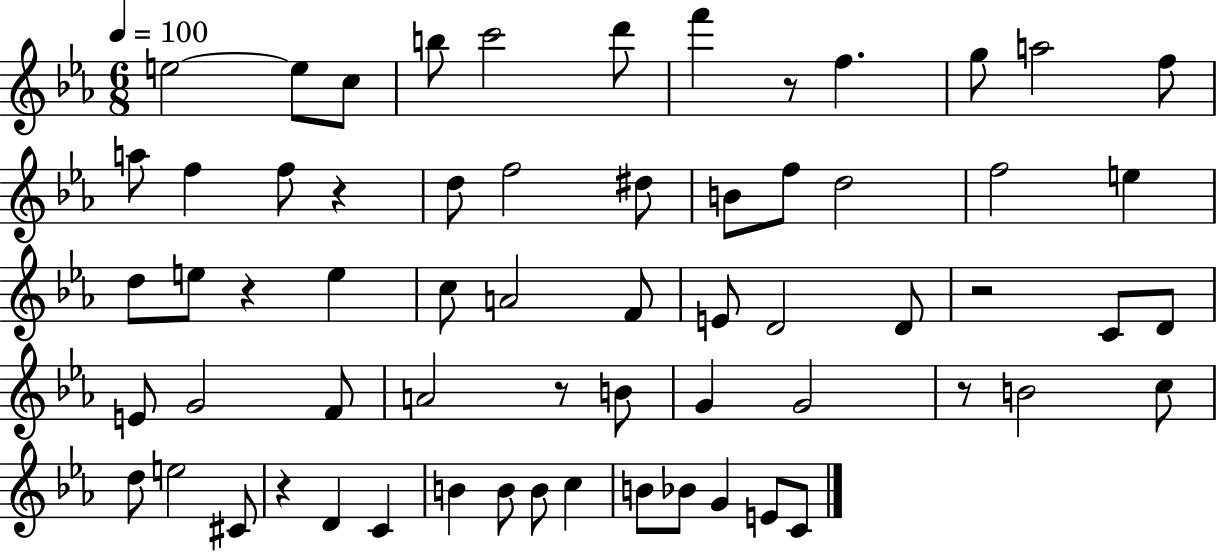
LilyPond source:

{
  \clef treble
  \numericTimeSignature
  \time 6/8
  \key ees \major
  \tempo 4 = 100
  e''2~ e''8 c''8 | b''8 c'''2 d'''8 | f'''4 r8 f''4. | g''8 a''2 f''8 | \break a''8 f''4 f''8 r4 | d''8 f''2 dis''8 | b'8 f''8 d''2 | f''2 e''4 | \break d''8 e''8 r4 e''4 | c''8 a'2 f'8 | e'8 d'2 d'8 | r2 c'8 d'8 | \break e'8 g'2 f'8 | a'2 r8 b'8 | g'4 g'2 | r8 b'2 c''8 | \break d''8 e''2 cis'8 | r4 d'4 c'4 | b'4 b'8 b'8 c''4 | b'8 bes'8 g'4 e'8 c'8 | \break \bar "|."
}